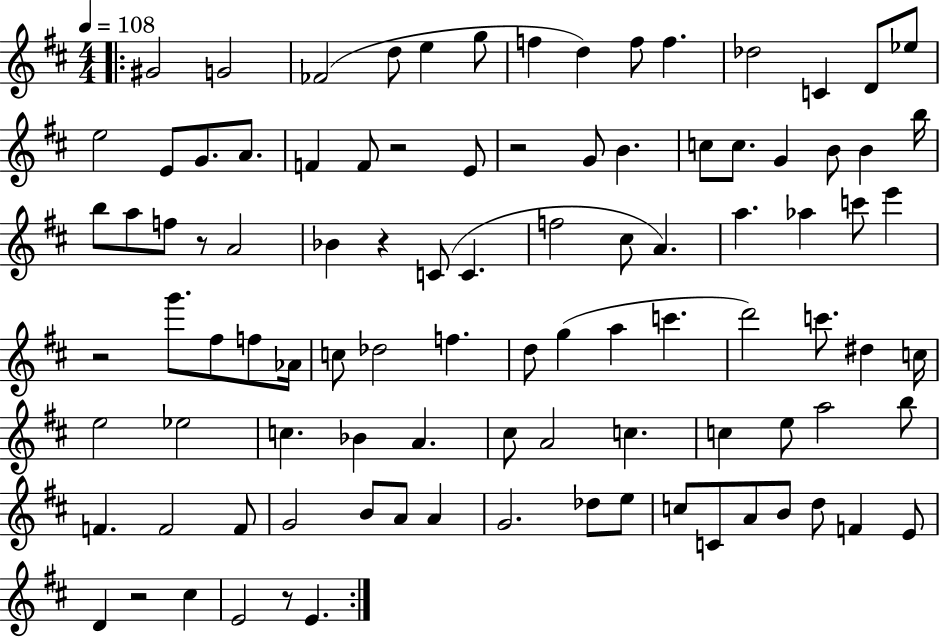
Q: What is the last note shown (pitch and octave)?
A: E4